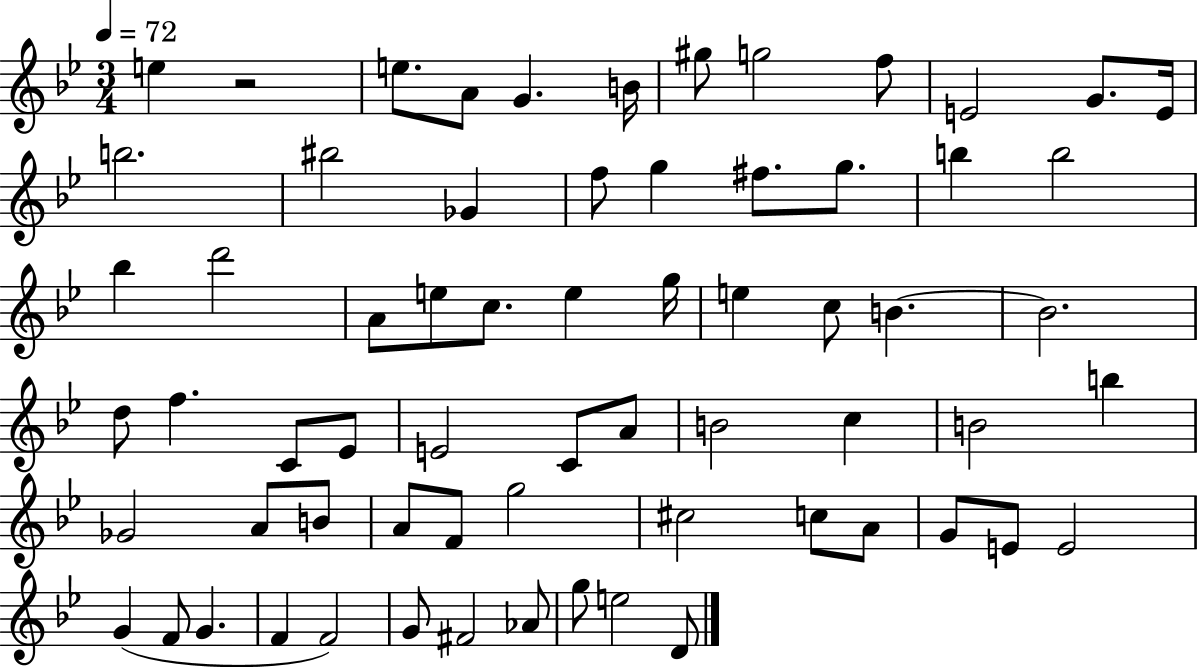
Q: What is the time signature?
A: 3/4